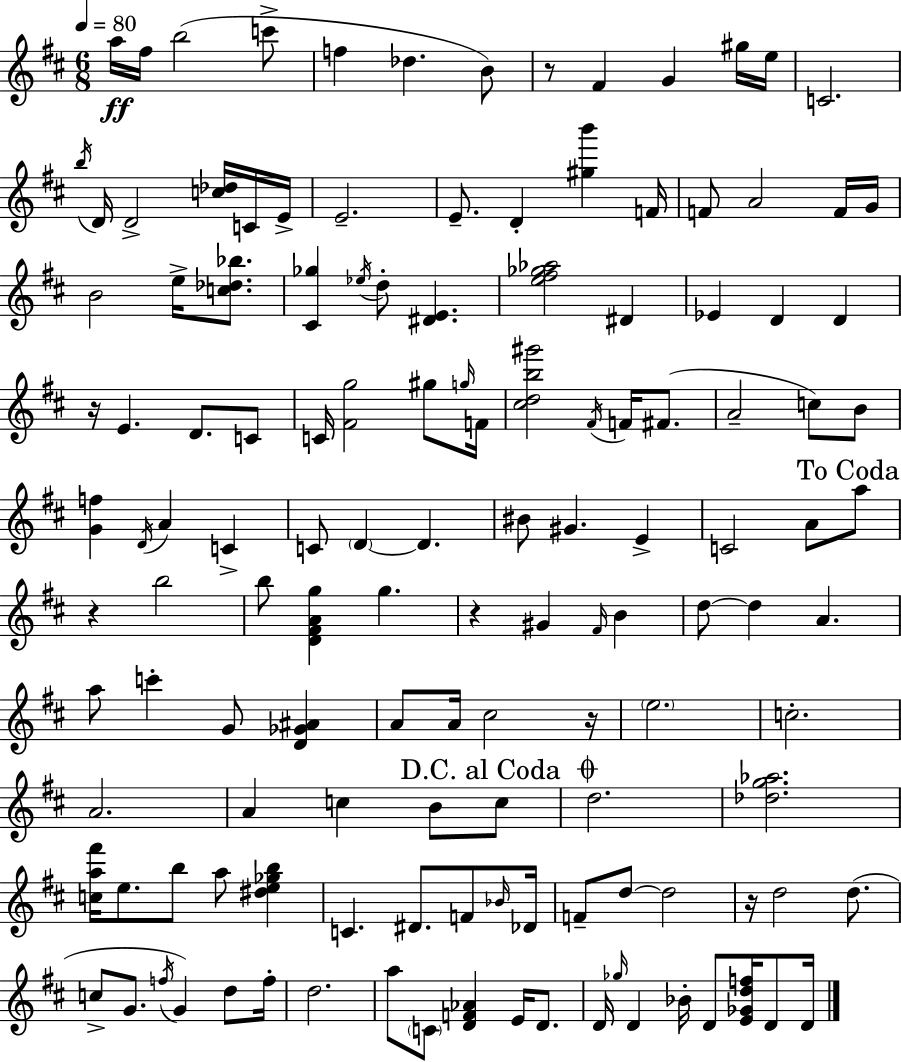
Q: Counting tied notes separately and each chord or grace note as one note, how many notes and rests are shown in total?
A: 134